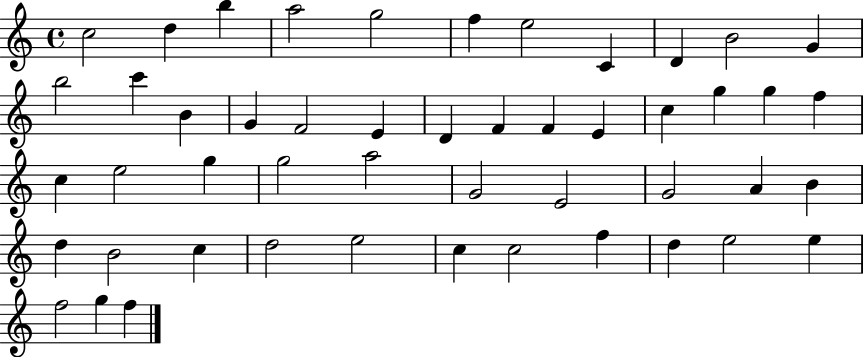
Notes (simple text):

C5/h D5/q B5/q A5/h G5/h F5/q E5/h C4/q D4/q B4/h G4/q B5/h C6/q B4/q G4/q F4/h E4/q D4/q F4/q F4/q E4/q C5/q G5/q G5/q F5/q C5/q E5/h G5/q G5/h A5/h G4/h E4/h G4/h A4/q B4/q D5/q B4/h C5/q D5/h E5/h C5/q C5/h F5/q D5/q E5/h E5/q F5/h G5/q F5/q